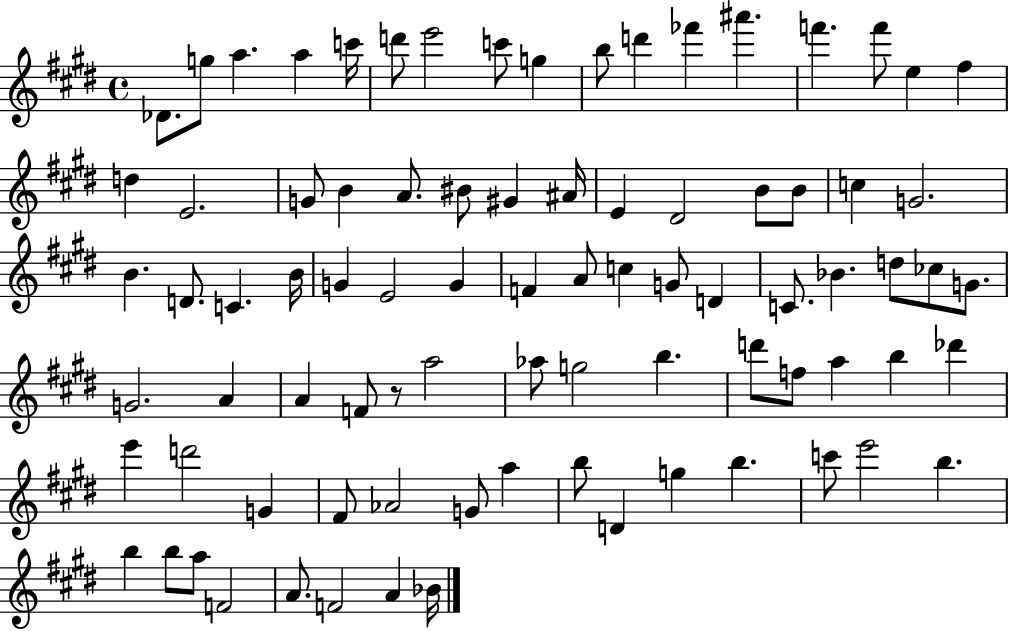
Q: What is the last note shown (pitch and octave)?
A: Bb4